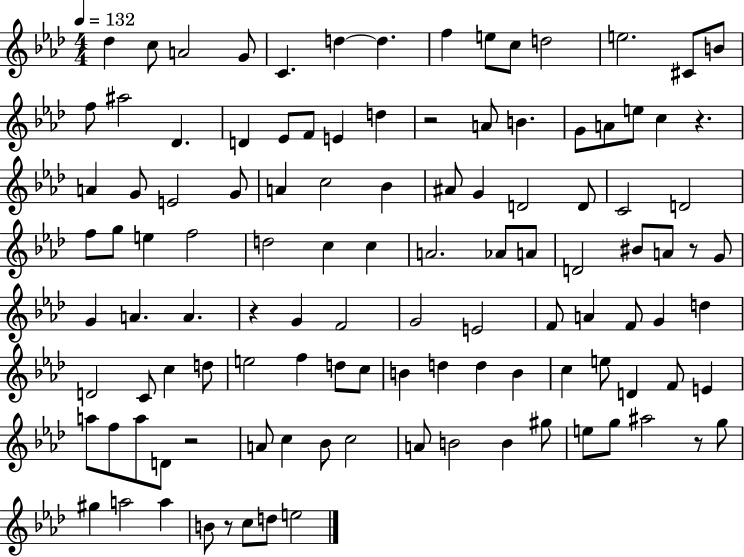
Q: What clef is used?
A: treble